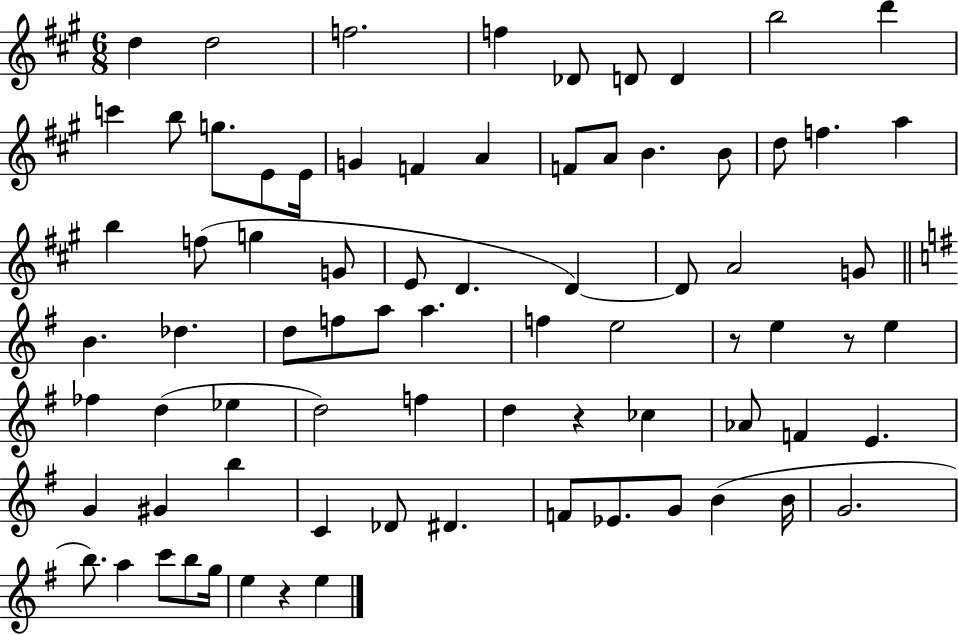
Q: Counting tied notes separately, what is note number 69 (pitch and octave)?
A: C6